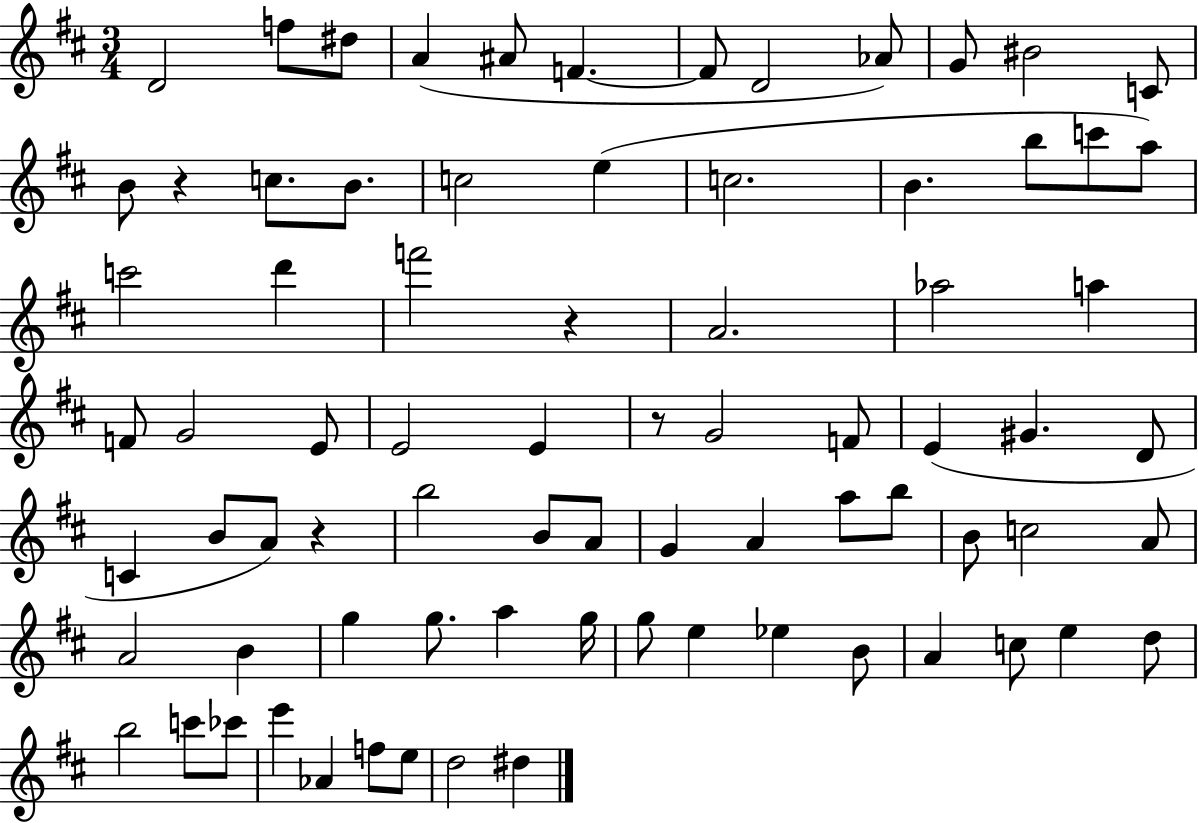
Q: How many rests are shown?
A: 4